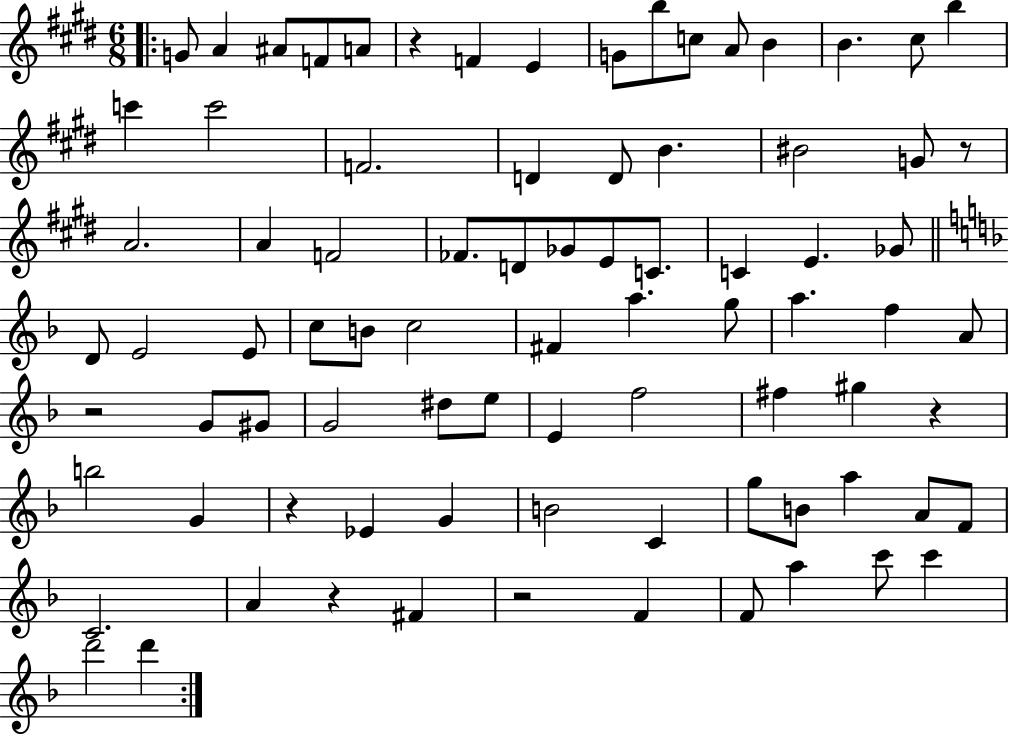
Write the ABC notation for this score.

X:1
T:
M:6/8
L:1/8
K:E
|: =G A2 ^A =F =A | z2 =F2 E2 | =G b =c A B2 | B3 c b2 |
=c'2 =c'4 | =F6 | =D2 =D B3 | ^B4 =G z |
A6 | A2 =F4 | _F3/2 =D _G E =C3/2 | =C2 E3 _G ||
K:F
D E4 E | c =B c4 | ^F2 a3 g | a3 f2 A |
z4 G ^G | G4 ^d e | E2 f4 | ^f2 ^g2 z2 |
=b4 G2 | z2 _E2 G2 | =B4 C2 | g =B a2 A F |
C6 | A2 z2 ^F2 | z4 F2 | F a2 c' c'2 |
d'4 d'2 :|